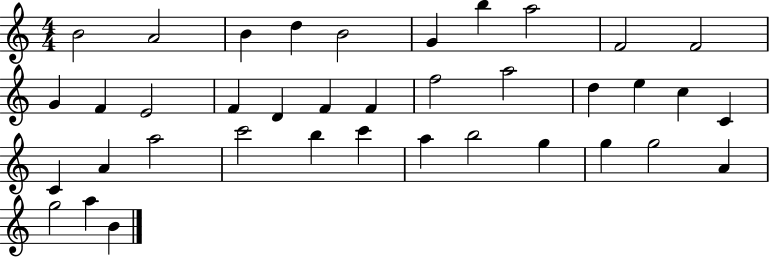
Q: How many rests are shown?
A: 0